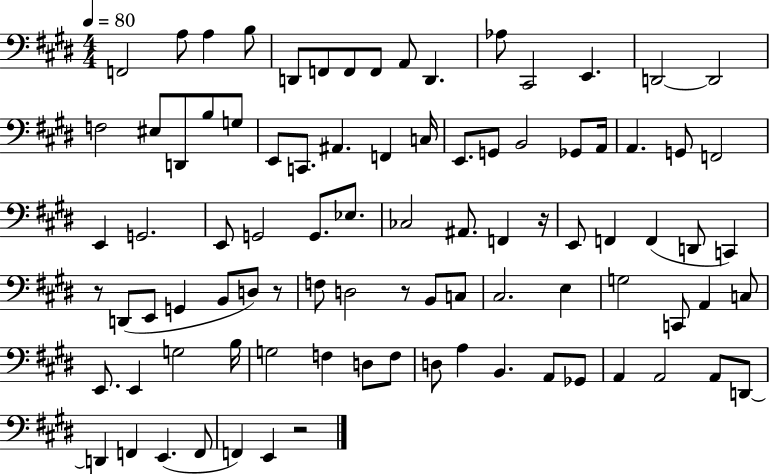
F2/h A3/e A3/q B3/e D2/e F2/e F2/e F2/e A2/e D2/q. Ab3/e C#2/h E2/q. D2/h D2/h F3/h E#3/e D2/e B3/e G3/e E2/e C2/e. A#2/q. F2/q C3/s E2/e. G2/e B2/h Gb2/e A2/s A2/q. G2/e F2/h E2/q G2/h. E2/e G2/h G2/e. Eb3/e. Cb3/h A#2/e. F2/q R/s E2/e F2/q F2/q D2/e C2/q R/e D2/e E2/e G2/q B2/e D3/e R/e F3/e D3/h R/e B2/e C3/e C#3/h. E3/q G3/h C2/e A2/q C3/e E2/e. E2/q G3/h B3/s G3/h F3/q D3/e F3/e D3/e A3/q B2/q. A2/e Gb2/e A2/q A2/h A2/e D2/e D2/q F2/q E2/q. F2/e F2/q E2/q R/h